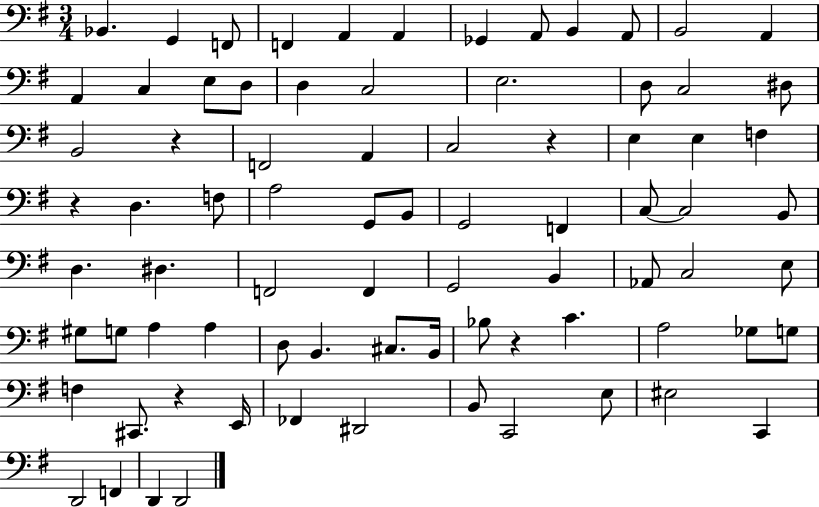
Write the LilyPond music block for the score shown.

{
  \clef bass
  \numericTimeSignature
  \time 3/4
  \key g \major
  bes,4. g,4 f,8 | f,4 a,4 a,4 | ges,4 a,8 b,4 a,8 | b,2 a,4 | \break a,4 c4 e8 d8 | d4 c2 | e2. | d8 c2 dis8 | \break b,2 r4 | f,2 a,4 | c2 r4 | e4 e4 f4 | \break r4 d4. f8 | a2 g,8 b,8 | g,2 f,4 | c8~ c2 b,8 | \break d4. dis4. | f,2 f,4 | g,2 b,4 | aes,8 c2 e8 | \break gis8 g8 a4 a4 | d8 b,4. cis8. b,16 | bes8 r4 c'4. | a2 ges8 g8 | \break f4 cis,8. r4 e,16 | fes,4 dis,2 | b,8 c,2 e8 | eis2 c,4 | \break d,2 f,4 | d,4 d,2 | \bar "|."
}